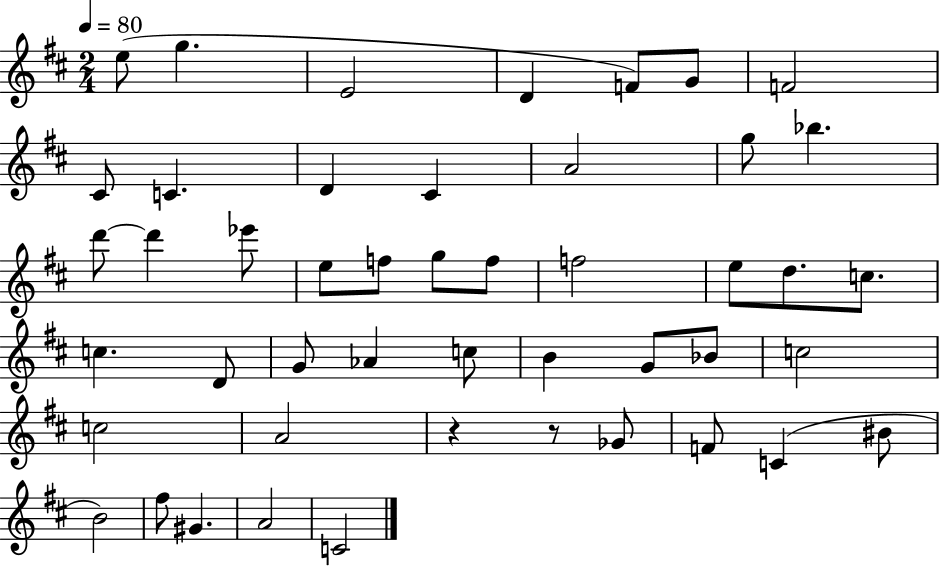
E5/e G5/q. E4/h D4/q F4/e G4/e F4/h C#4/e C4/q. D4/q C#4/q A4/h G5/e Bb5/q. D6/e D6/q Eb6/e E5/e F5/e G5/e F5/e F5/h E5/e D5/e. C5/e. C5/q. D4/e G4/e Ab4/q C5/e B4/q G4/e Bb4/e C5/h C5/h A4/h R/q R/e Gb4/e F4/e C4/q B#4/e B4/h F#5/e G#4/q. A4/h C4/h